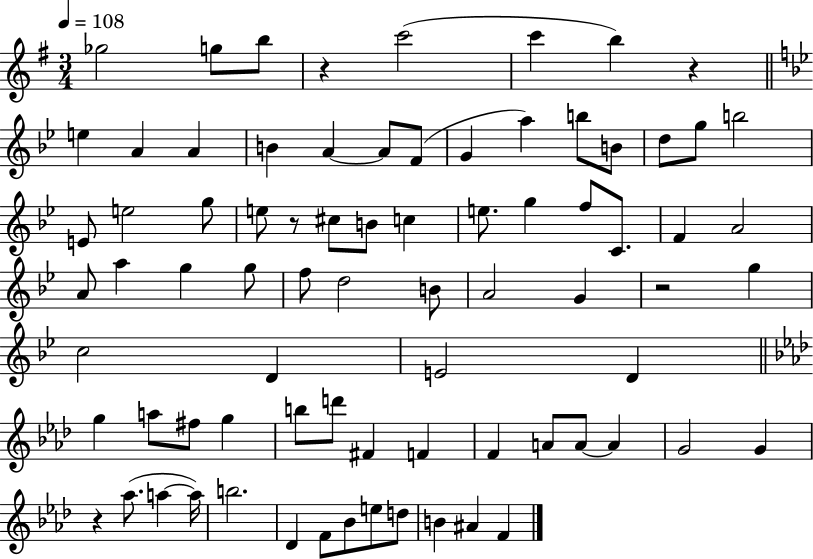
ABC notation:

X:1
T:
M:3/4
L:1/8
Q:1/4=108
K:G
_g4 =g b | z2 (c'4 | c'2 b2) z2 ||
K:Bb
=e2 A2 A2 | =B2 A2- A (F | G2 a2) =b =B | d g =b4 |
=E =e4 g | =e z ^c =B =c2 | =e3/2 g2 f C3/2 | F2 A4 |
A a2 g2 g | f d4 =B | A4 G2 | z4 g2 |
c4 D2 | =E4 D2 ||
K:Fm
g2 =a ^f g2 | =b =d' ^F2 =F2 | F2 =A =A- =A2 | G4 G2 |
z2 (a3/2 =a2- =a/2) | =b6 | D2 F B =e =d | =B2 ^A2 F2 |]